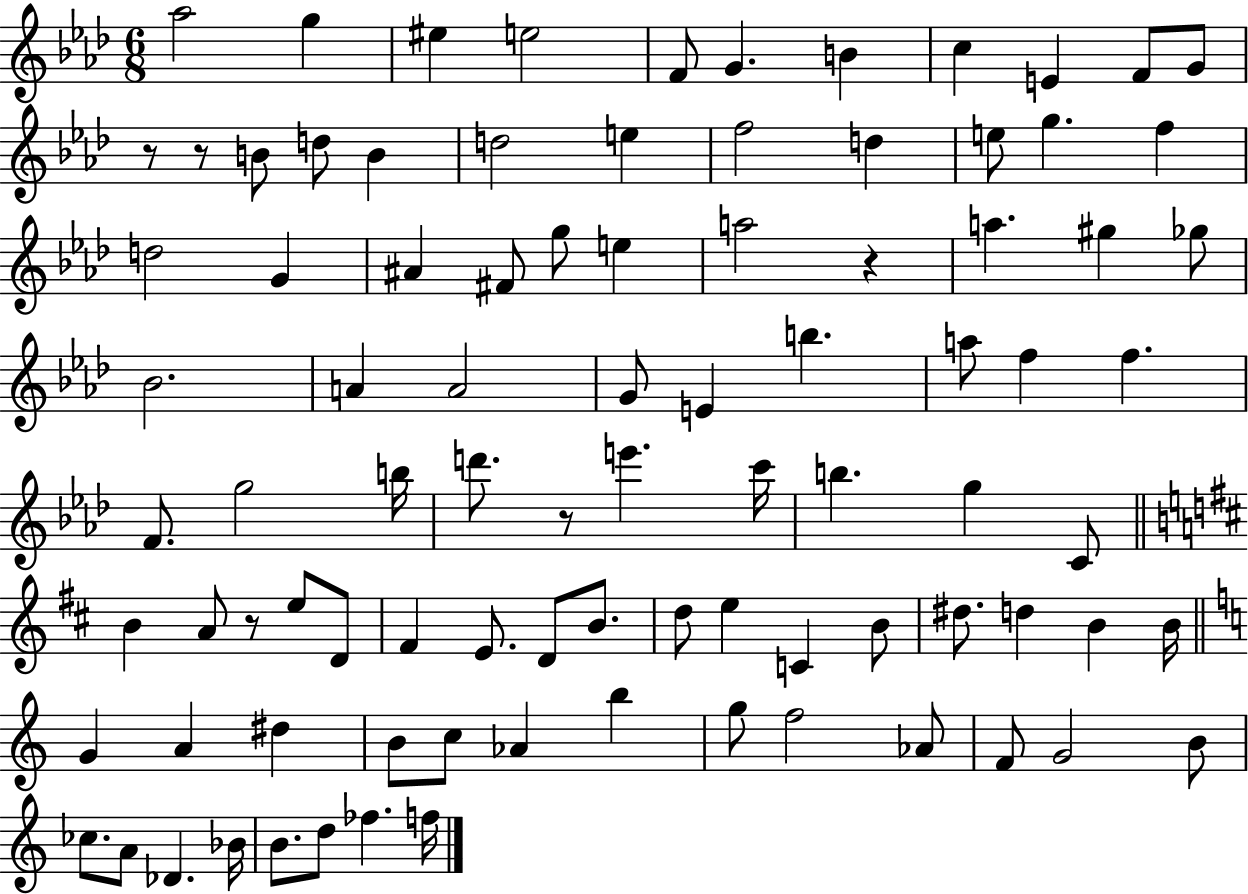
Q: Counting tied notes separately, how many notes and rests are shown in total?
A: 91